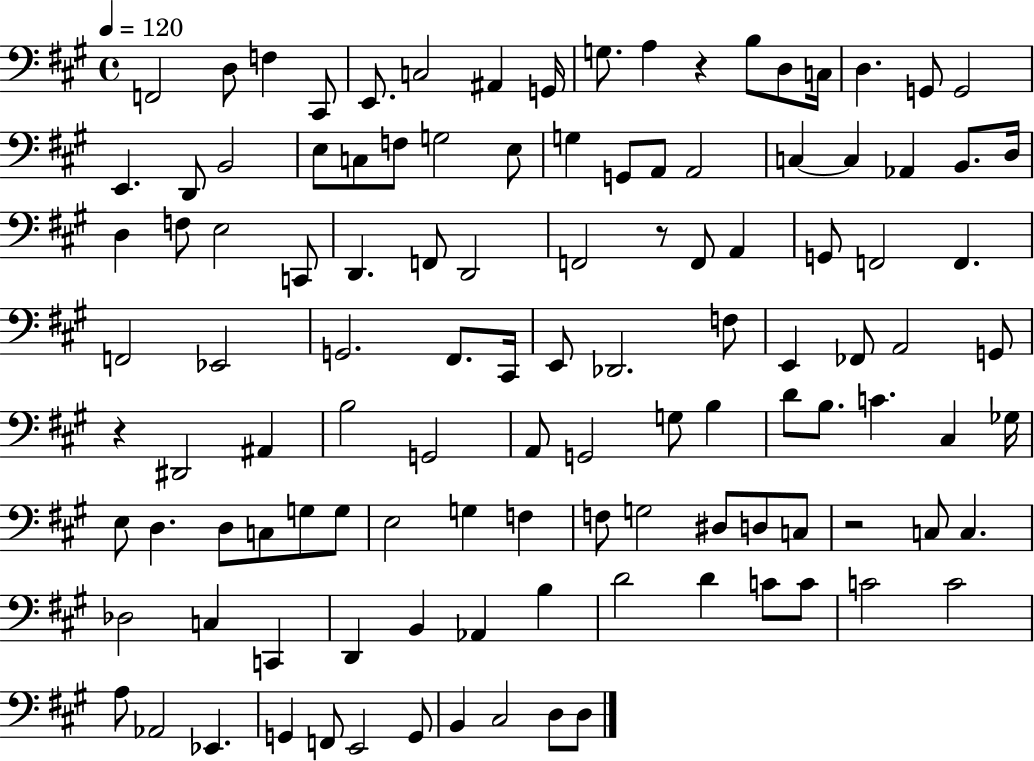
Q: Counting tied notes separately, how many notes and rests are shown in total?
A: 115